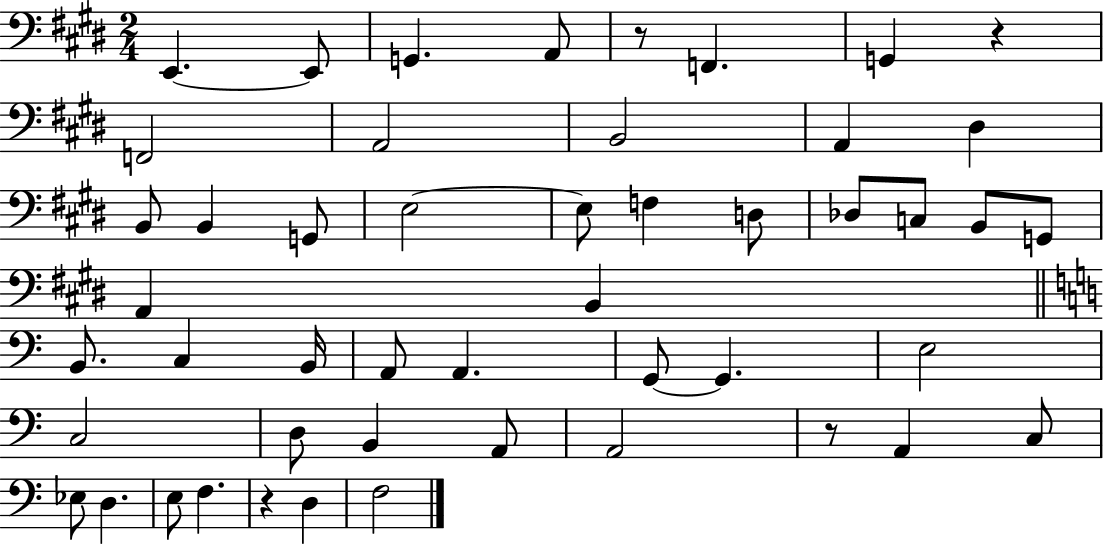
{
  \clef bass
  \numericTimeSignature
  \time 2/4
  \key e \major
  e,4.~ e,8 | g,4. a,8 | r8 f,4. | g,4 r4 | \break f,2 | a,2 | b,2 | a,4 dis4 | \break b,8 b,4 g,8 | e2~ | e8 f4 d8 | des8 c8 b,8 g,8 | \break a,4 b,4 | \bar "||" \break \key a \minor b,8. c4 b,16 | a,8 a,4. | g,8~ g,4. | e2 | \break c2 | d8 b,4 a,8 | a,2 | r8 a,4 c8 | \break ees8 d4. | e8 f4. | r4 d4 | f2 | \break \bar "|."
}